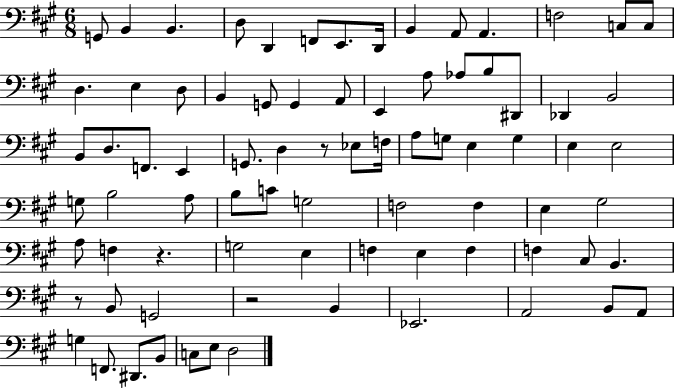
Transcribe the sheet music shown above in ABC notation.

X:1
T:
M:6/8
L:1/8
K:A clef=bass
=G,, B,,2 B,,3 | D, D,,2 =F,, E,,3/2 D,,/2 | B,,2 A,, A,,3 | =F,4 =C, =C, |
D,3 E,2 D, | B,,2 =G,, =G,,2 A,, | E,,2 A, _A, B, ^D,, | _D,,2 B,,4 |
B,, D,3/2 =F,,3/2 E,,2 | =G,,3/2 D,2 z _E, =F,/2 | A, =G, E,2 =G,2 | E,2 E,4 |
=G, B,4 A, | B, =C =G,4 | =F,4 =F,2 | E,2 G,4 |
A, =F,2 z3 | =G,4 E,2 | =F,2 E,2 =F,2 | =F,2 C, B,,3 |
z B,, =G,,4 | z4 B,,2 | _E,,6 | A,,4 B,, A,, |
=G,2 =F,,3/2 ^D,,3/2 B,, | =C, E, D,4 |]